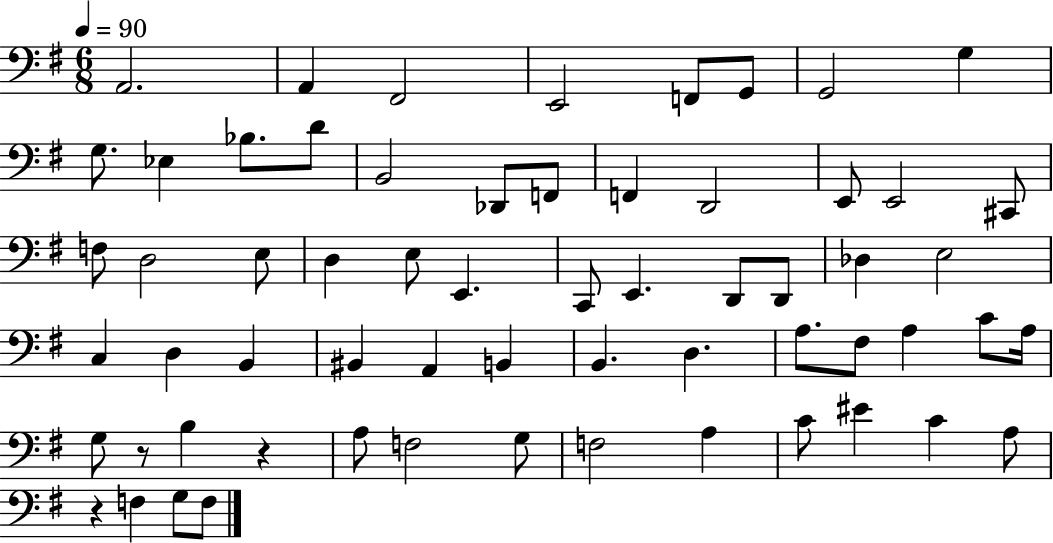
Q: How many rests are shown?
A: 3